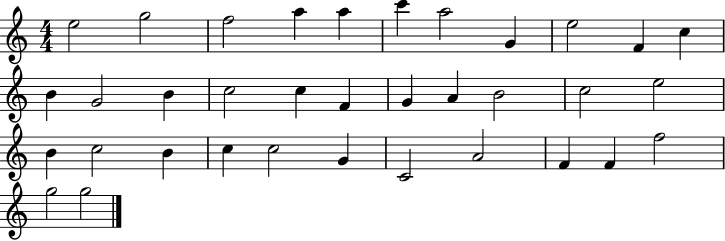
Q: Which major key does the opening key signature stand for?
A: C major